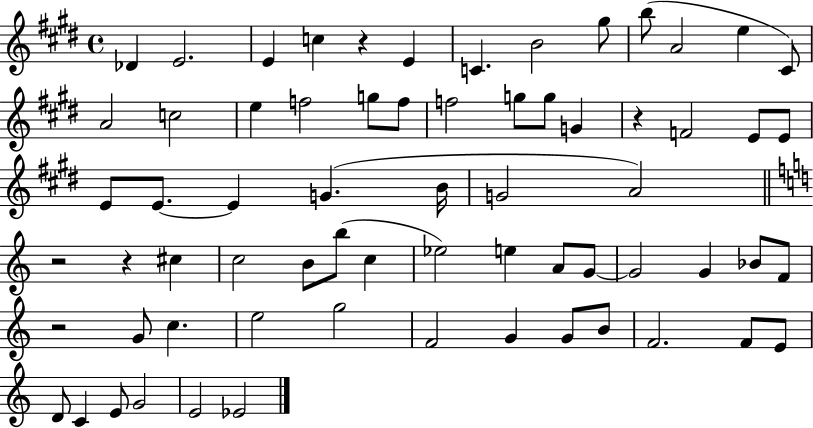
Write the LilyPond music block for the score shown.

{
  \clef treble
  \time 4/4
  \defaultTimeSignature
  \key e \major
  des'4 e'2. | e'4 c''4 r4 e'4 | c'4. b'2 gis''8 | b''8( a'2 e''4 cis'8) | \break a'2 c''2 | e''4 f''2 g''8 f''8 | f''2 g''8 g''8 g'4 | r4 f'2 e'8 e'8 | \break e'8 e'8.~ e'4 g'4.( b'16 | g'2 a'2) | \bar "||" \break \key a \minor r2 r4 cis''4 | c''2 b'8 b''8( c''4 | ees''2) e''4 a'8 g'8~ | g'2 g'4 bes'8 f'8 | \break r2 g'8 c''4. | e''2 g''2 | f'2 g'4 g'8 b'8 | f'2. f'8 e'8 | \break d'8 c'4 e'8 g'2 | e'2 ees'2 | \bar "|."
}